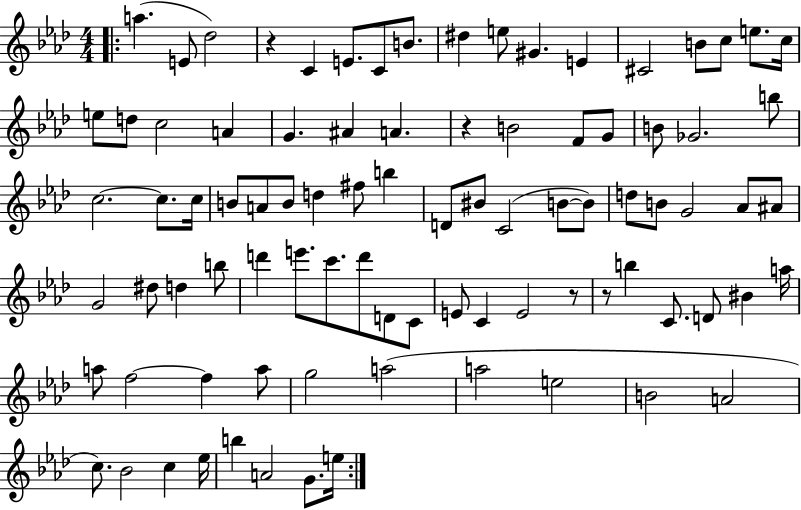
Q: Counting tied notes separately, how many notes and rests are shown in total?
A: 88